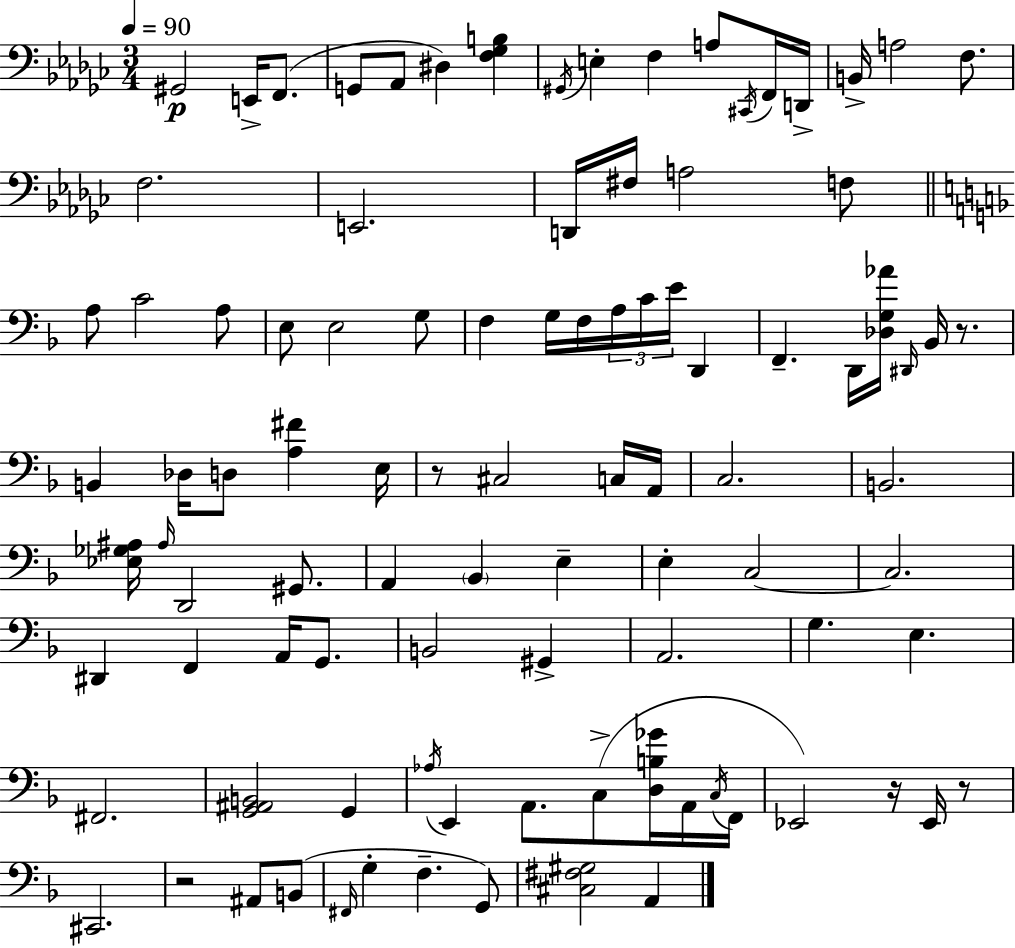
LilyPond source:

{
  \clef bass
  \numericTimeSignature
  \time 3/4
  \key ees \minor
  \tempo 4 = 90
  gis,2\p e,16-> f,8.( | g,8 aes,8 dis4) <f ges b>4 | \acciaccatura { gis,16 } e4-. f4 a8 \acciaccatura { cis,16 } f,16 d,16-> | b,16-> a2 f8. | \break f2. | e,2. | d,16 fis16 a2 f8 | \bar "||" \break \key f \major a8 c'2 a8 | e8 e2 g8 | f4 g16 f16 \tuplet 3/2 { a16 c'16 e'16 } d,4 | f,4.-- d,16 <des g aes'>16 \grace { dis,16 } bes,16 r8. | \break b,4 des16 d8 <a fis'>4 e16 | r8 cis2 c16 a,16 | c2. | b,2. | \break <ees ges ais>16 \grace { ais16 } d,2 gis,8. | a,4 \parenthesize bes,4 e4-- | e4-. c2~ | c2. | \break dis,4 f,4 a,16 g,8. | b,2 gis,4-> | a,2. | g4. e4. | \break fis,2. | <g, ais, b,>2 g,4 | \acciaccatura { aes16 } e,4 a,8. c8->( <d b ges'>16 a,16 \acciaccatura { c16 } f,16 | ees,2) r16 ees,16 r8 | \break cis,2. | r2 ais,8 b,8( | \grace { fis,16 } g4-. f4.-- g,8) | <cis fis gis>2 a,4 | \break \bar "|."
}